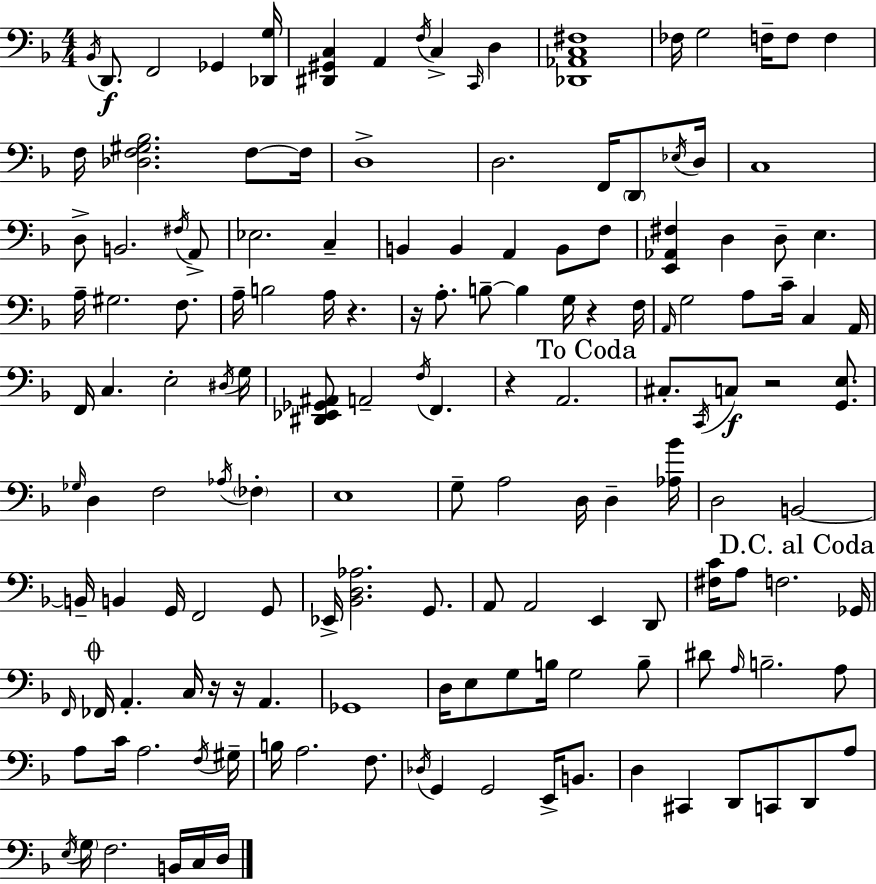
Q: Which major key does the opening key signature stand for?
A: F major